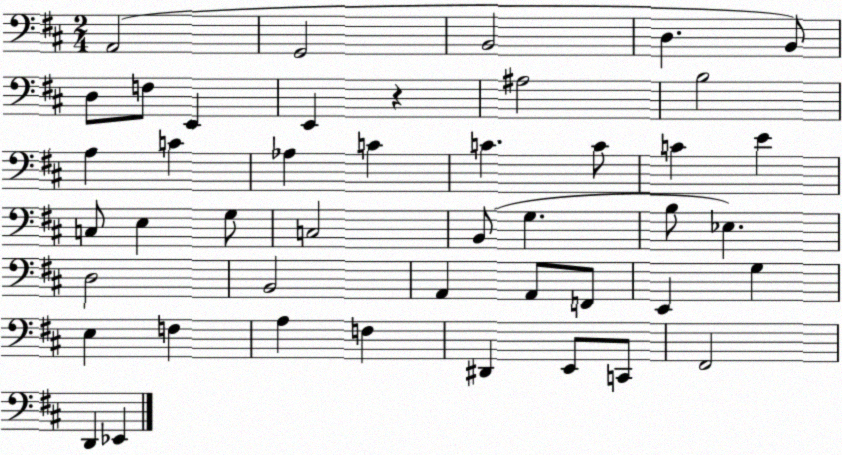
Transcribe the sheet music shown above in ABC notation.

X:1
T:
M:2/4
L:1/8
K:D clef=bass
(A,,4 | G,,4 | B,,4 | D,3 B,,) |
D, =F, E,,2 | E,,2 z2 | ^A,4 | B,4 |
A,2 =C2 | _A,2 =C2 | =C3 =C | =C2 E2 |
=C, E,2 G, | =C,4 | (B,, G,3 | B, _E,3) |
D,4 | B,,4 | A,,2 A,, =F,, | E,,2 G,2 |
E,2 =F,2 | A,2 =F,2 | ^D,,2 E,, =C,, | F,,4 |
D,,2 _E,,2 |]